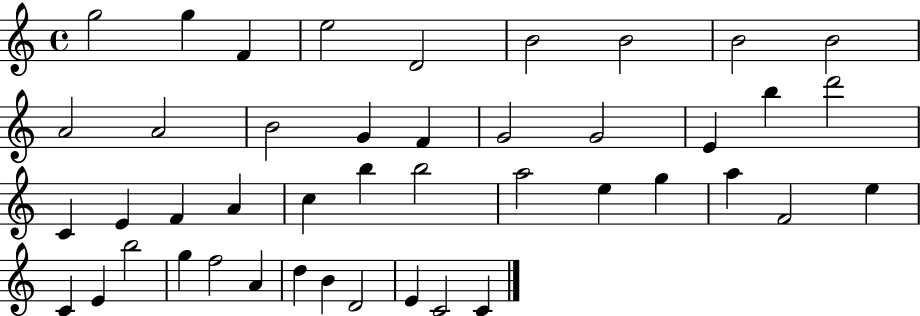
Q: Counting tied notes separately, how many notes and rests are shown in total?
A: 44